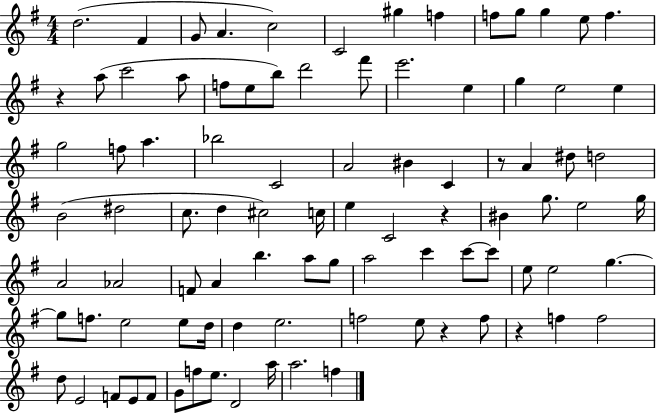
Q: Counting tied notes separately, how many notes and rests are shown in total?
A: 92